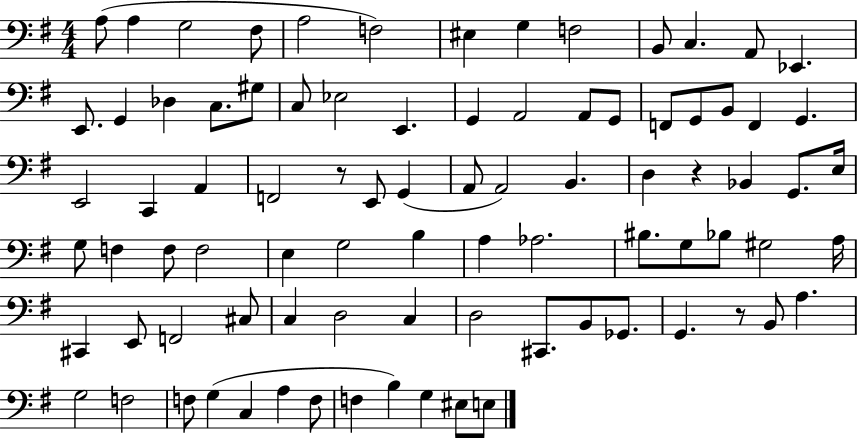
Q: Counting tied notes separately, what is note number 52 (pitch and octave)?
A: Ab3